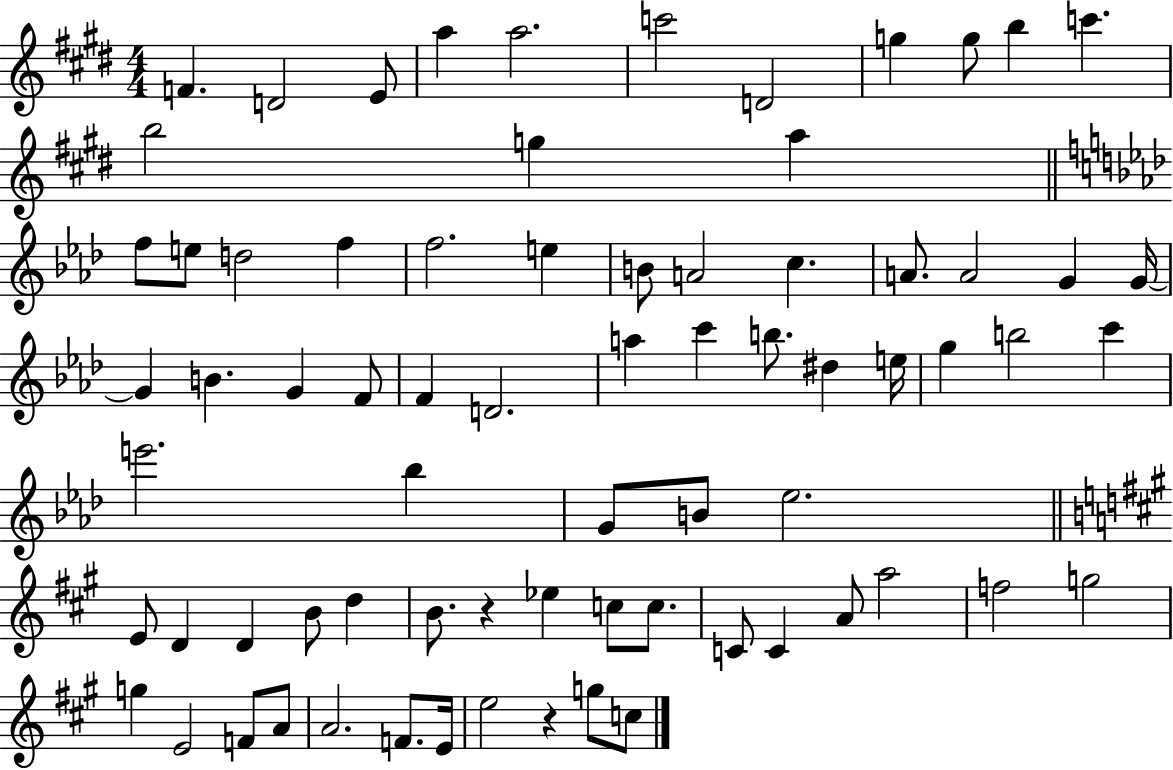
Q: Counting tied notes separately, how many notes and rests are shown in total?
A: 73